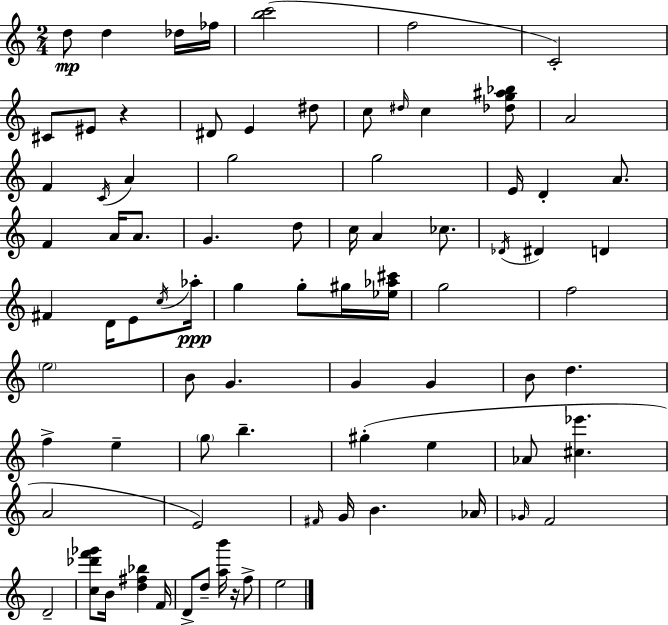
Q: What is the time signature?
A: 2/4